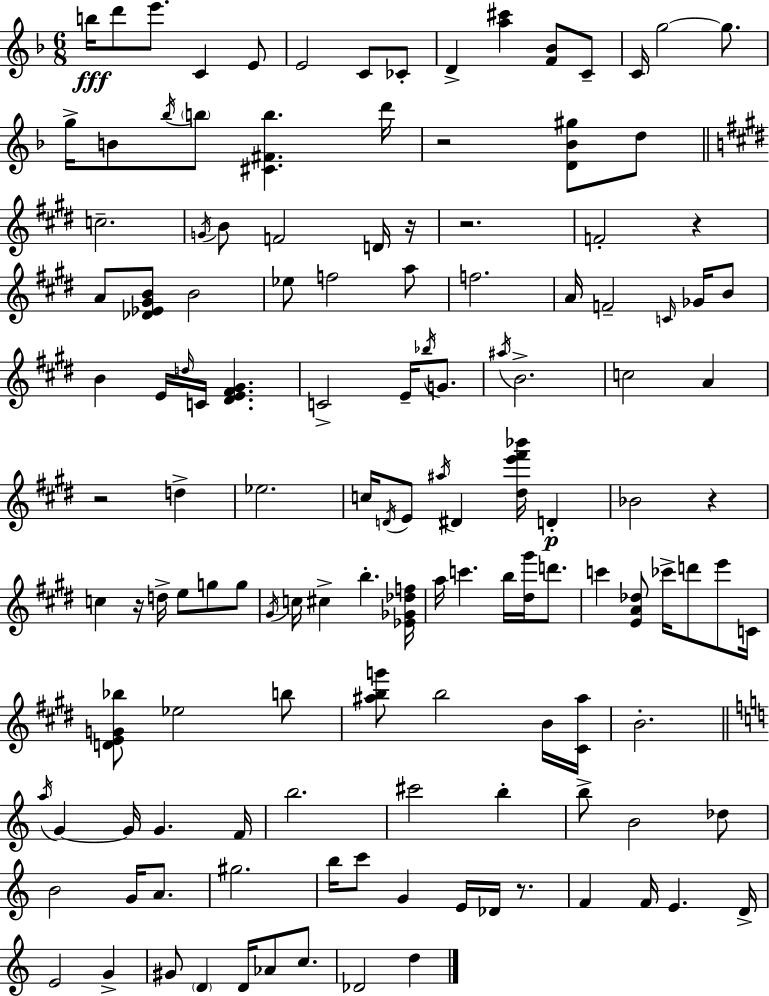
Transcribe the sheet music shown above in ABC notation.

X:1
T:
M:6/8
L:1/8
K:Dm
!fff!=b/2 d' e'3/2 C2 E | E4 C ._C | !accent!D2 [a^c']2 [FB] !tenuto!=C | C/2 g4- g3/2 |
!accent!g/2 =B {/_b/2} =b [^C^F=b]3 d'/2 | z4 [DB^g] d ||
K:E
!tenuto!=c6 | {/=G/2} B =F4 =D/2 z/2 | z6 | .=F4 z2 |
A [_D_EGB] B4 | _e =f4 a | =f6 | A/2 !tenuto!=F4 {=C/2} _G/2 B |
B2 E/2 {=d/2} =C/2 [^DEFG]3 | !accent!=C4 !tenuto!E/2 {/_b/2} =G3/2 | {/^a/2} !accent!B6 | =c4 A2 |
z4 !accent!=d2 | _e6 | =c/2 {/=D/2} E {/^a/2} ^D2 [^de'f'_b']/2 !p!.=D2 | _B4 z2 |
=c2 z/2 !accent!=d/2 e =g =g | {/G/2} =c/2 !accent!^c2 .b3 [_E_G_d=f]/2 | a/2 =c'3 b/2 [dg']/2 =d'3/2 | =c'2 [EA_d] !accent!_c'/2 =d' e' =C/2 |
[=DE=G_b] _e4 =b | [^ab=g'] b4 B/2 [C^a]/2 | .B6 ||
K:Am
{/a/2} G2- G/2 G3 F/2 | b6 | ^c'4 .b2 | !accent!b B4 _d |
B4 G/2 A3/2 | ^g6 | b/2 c' G2 E/2 _D/2 z3/2 | F2 F/2 E3 !accent!D/2 |
E4 !accent!G2 | ^G D2 D/2 _A c3/2 | _D4 =d2 |]